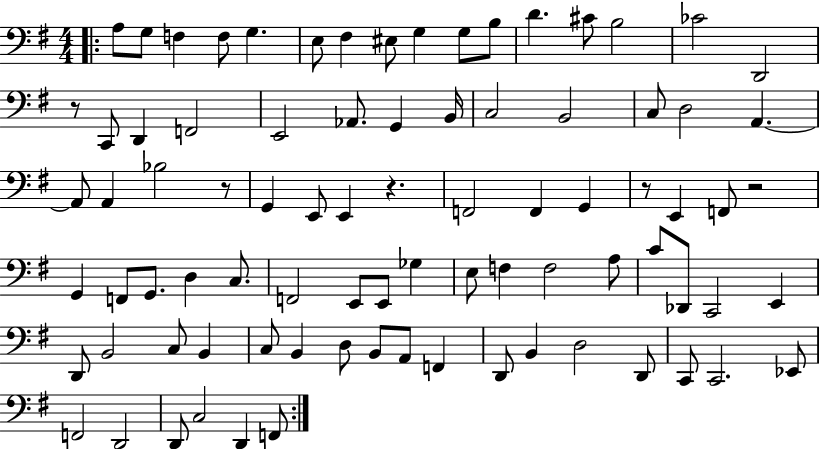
X:1
T:
M:4/4
L:1/8
K:G clef=bass
|: A, G, =F,2 =F, G,3 | E, F,2 ^E, G,2 G, B, | D3 ^C B,4 | _C4 D,,4 |
z C,, D,,2 =F,,4 | E,,4 _A,,3/2 G,,2 B,,/2 | C,4 B,,4 | C, D,4 A,,3- |
A,, A,,2 _B,4 z | G,,2 E,, E,,2 z3 | =F,,4 =F,,2 G,,2 | z E,,2 =F,, z4 |
G,,2 =F,, G,,3/2 D,2 C,3/2 | =F,,4 E,, E,, _G,2 | E, =F,2 =F,4 A, | C _D,, C,,4 E,,2 |
D,, B,,4 C, B,,2 | C, B,,2 D, B,, A,, =F,,2 | D,, B,,2 D,4 D,, | C,, C,,6 _E,, |
=F,,4 D,,4 | D,, C,4 D,,2 =F,, :|